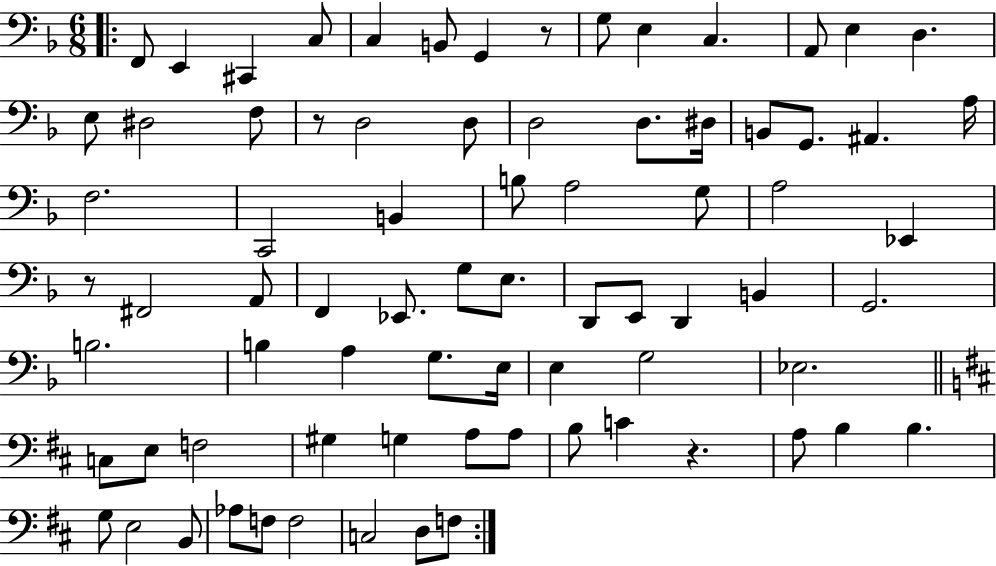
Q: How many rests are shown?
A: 4